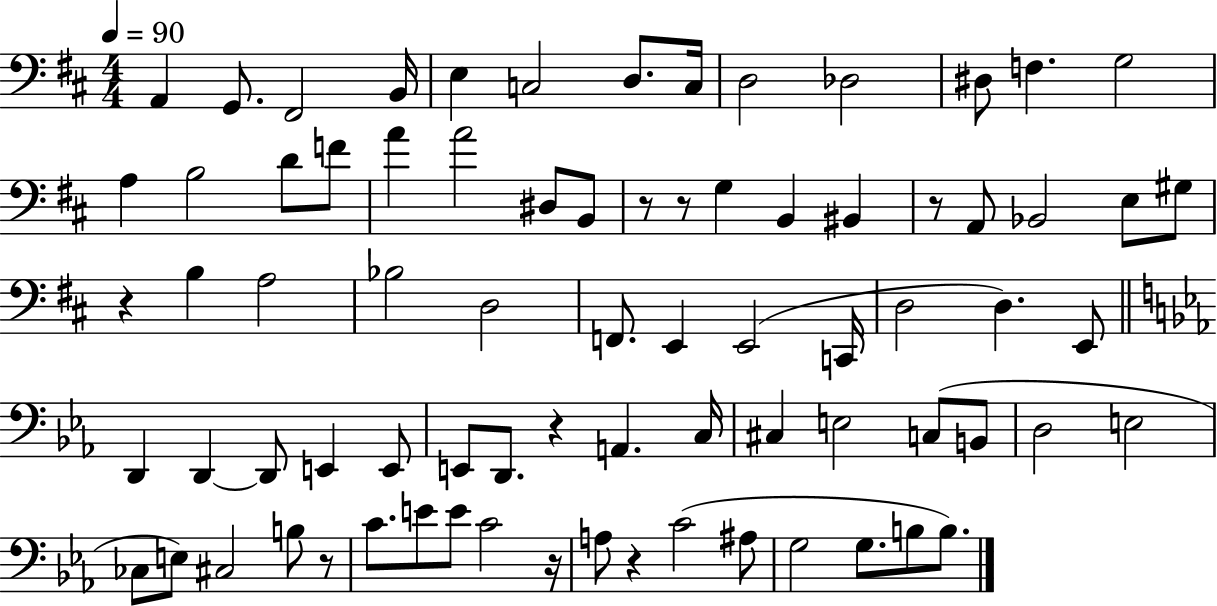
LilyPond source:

{
  \clef bass
  \numericTimeSignature
  \time 4/4
  \key d \major
  \tempo 4 = 90
  a,4 g,8. fis,2 b,16 | e4 c2 d8. c16 | d2 des2 | dis8 f4. g2 | \break a4 b2 d'8 f'8 | a'4 a'2 dis8 b,8 | r8 r8 g4 b,4 bis,4 | r8 a,8 bes,2 e8 gis8 | \break r4 b4 a2 | bes2 d2 | f,8. e,4 e,2( c,16 | d2 d4.) e,8 | \break \bar "||" \break \key c \minor d,4 d,4~ d,8 e,4 e,8 | e,8 d,8. r4 a,4. c16 | cis4 e2 c8( b,8 | d2 e2 | \break ces8 e8) cis2 b8 r8 | c'8. e'8 e'8 c'2 r16 | a8 r4 c'2( ais8 | g2 g8. b8 b8.) | \break \bar "|."
}